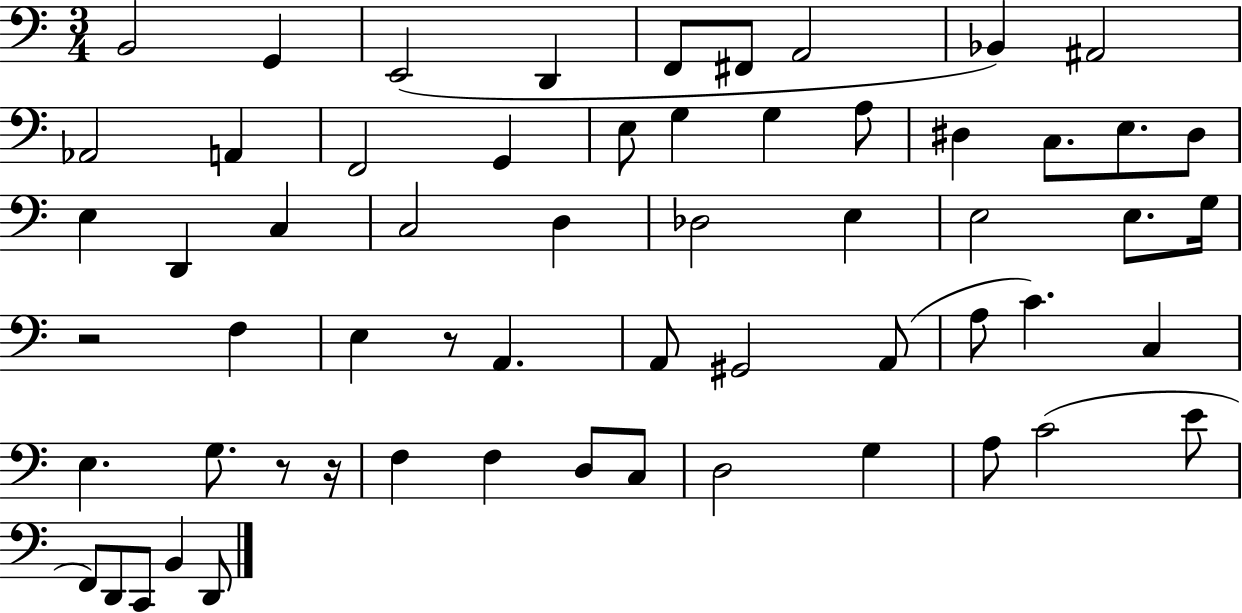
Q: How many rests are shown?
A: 4